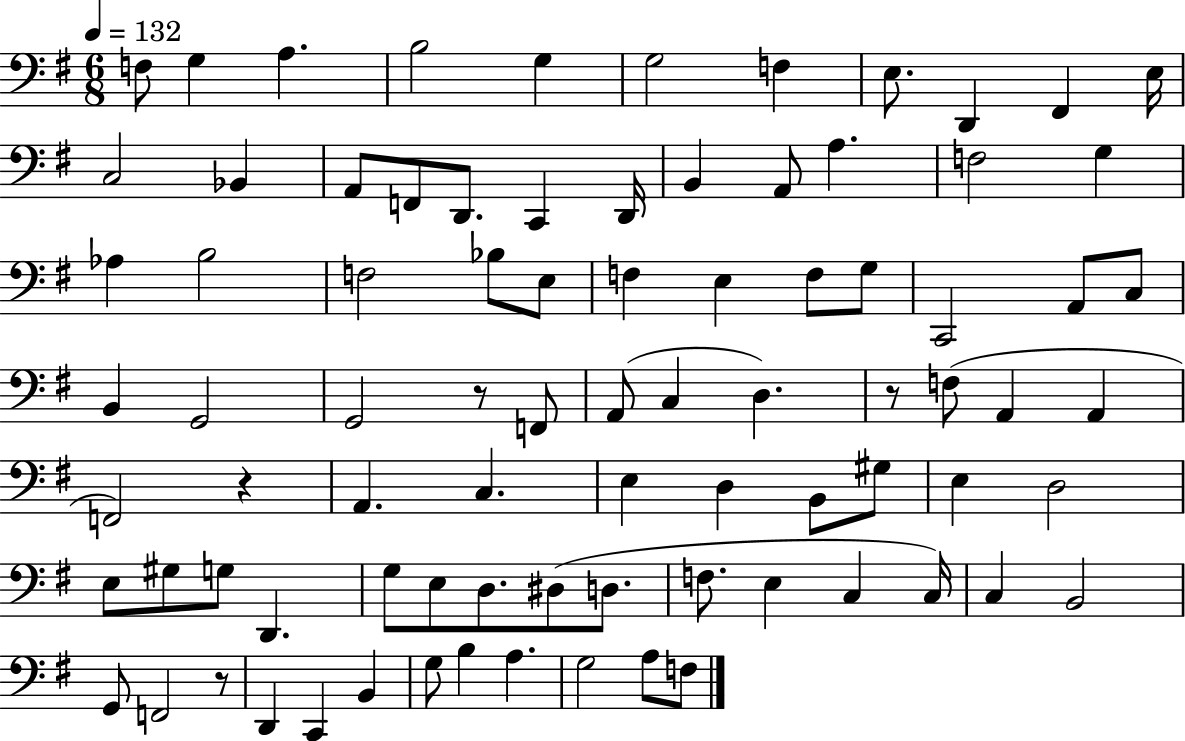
{
  \clef bass
  \numericTimeSignature
  \time 6/8
  \key g \major
  \tempo 4 = 132
  f8 g4 a4. | b2 g4 | g2 f4 | e8. d,4 fis,4 e16 | \break c2 bes,4 | a,8 f,8 d,8. c,4 d,16 | b,4 a,8 a4. | f2 g4 | \break aes4 b2 | f2 bes8 e8 | f4 e4 f8 g8 | c,2 a,8 c8 | \break b,4 g,2 | g,2 r8 f,8 | a,8( c4 d4.) | r8 f8( a,4 a,4 | \break f,2) r4 | a,4. c4. | e4 d4 b,8 gis8 | e4 d2 | \break e8 gis8 g8 d,4. | g8 e8 d8. dis8( d8. | f8. e4 c4 c16) | c4 b,2 | \break g,8 f,2 r8 | d,4 c,4 b,4 | g8 b4 a4. | g2 a8 f8 | \break \bar "|."
}